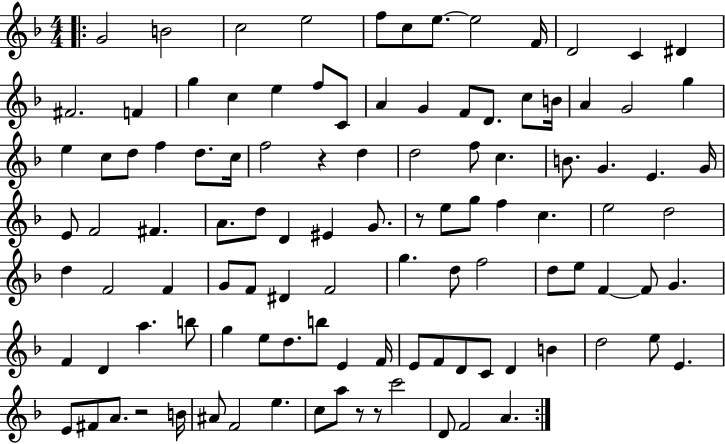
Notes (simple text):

G4/h B4/h C5/h E5/h F5/e C5/e E5/e. E5/h F4/s D4/h C4/q D#4/q F#4/h. F4/q G5/q C5/q E5/q F5/e C4/e A4/q G4/q F4/e D4/e. C5/e B4/s A4/q G4/h G5/q E5/q C5/e D5/e F5/q D5/e. C5/s F5/h R/q D5/q D5/h F5/e C5/q. B4/e. G4/q. E4/q. G4/s E4/e F4/h F#4/q. A4/e. D5/e D4/q E#4/q G4/e. R/e E5/e G5/e F5/q C5/q. E5/h D5/h D5/q F4/h F4/q G4/e F4/e D#4/q F4/h G5/q. D5/e F5/h D5/e E5/e F4/q F4/e G4/q. F4/q D4/q A5/q. B5/e G5/q E5/e D5/e. B5/e E4/q F4/s E4/e F4/e D4/e C4/e D4/q B4/q D5/h E5/e E4/q. E4/e F#4/e A4/e. R/h B4/s A#4/e F4/h E5/q. C5/e A5/e R/e R/e C6/h D4/e F4/h A4/q.